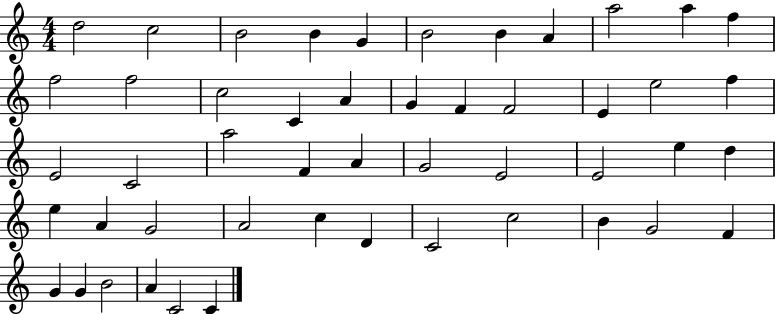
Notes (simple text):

D5/h C5/h B4/h B4/q G4/q B4/h B4/q A4/q A5/h A5/q F5/q F5/h F5/h C5/h C4/q A4/q G4/q F4/q F4/h E4/q E5/h F5/q E4/h C4/h A5/h F4/q A4/q G4/h E4/h E4/h E5/q D5/q E5/q A4/q G4/h A4/h C5/q D4/q C4/h C5/h B4/q G4/h F4/q G4/q G4/q B4/h A4/q C4/h C4/q